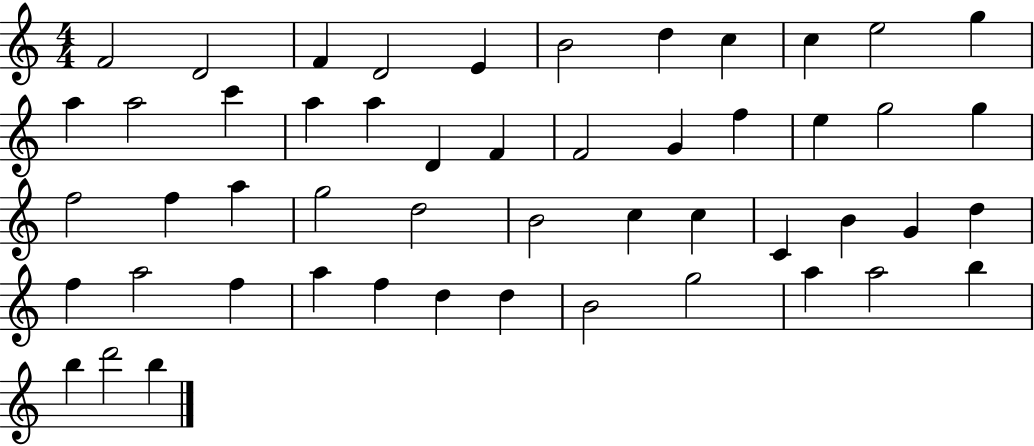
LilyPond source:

{
  \clef treble
  \numericTimeSignature
  \time 4/4
  \key c \major
  f'2 d'2 | f'4 d'2 e'4 | b'2 d''4 c''4 | c''4 e''2 g''4 | \break a''4 a''2 c'''4 | a''4 a''4 d'4 f'4 | f'2 g'4 f''4 | e''4 g''2 g''4 | \break f''2 f''4 a''4 | g''2 d''2 | b'2 c''4 c''4 | c'4 b'4 g'4 d''4 | \break f''4 a''2 f''4 | a''4 f''4 d''4 d''4 | b'2 g''2 | a''4 a''2 b''4 | \break b''4 d'''2 b''4 | \bar "|."
}